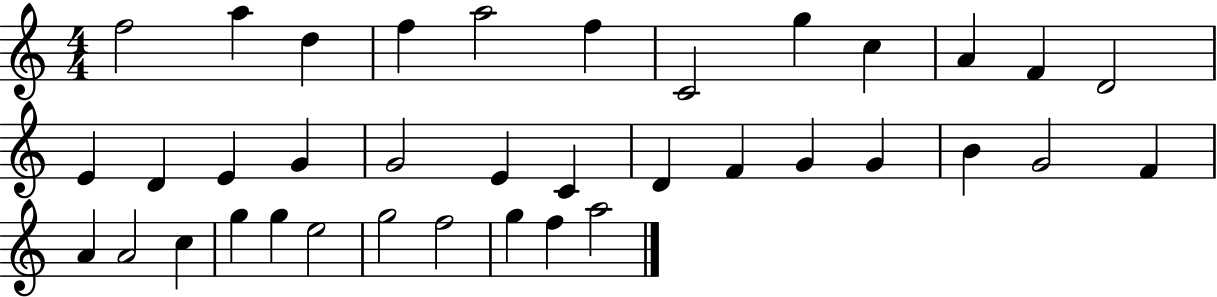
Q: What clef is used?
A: treble